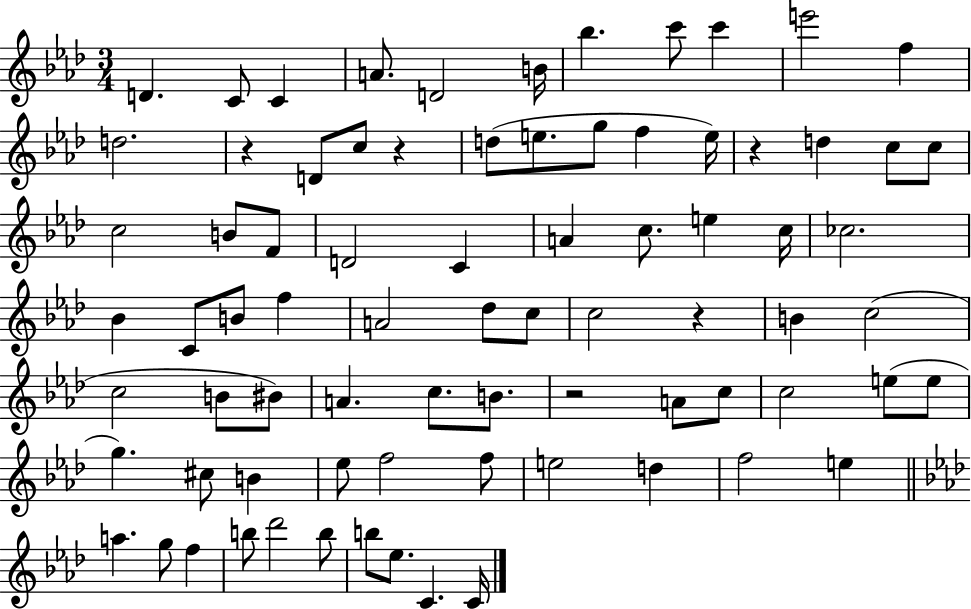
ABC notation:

X:1
T:
M:3/4
L:1/8
K:Ab
=D3 C C2 | =A3/2 =D4 =B/2 | b3 c' c'2 | =e'4 f2 |
=d6 | z2 =D c z2 | (=d =e3/2 g f2 =e/2) | z2 =d2 c c |
c4 =B F | =D4 C2 | =A2 c3/2 =e2 c/2 | _c6 |
B2 C =B f2 | =A4 d c | c4 z2 | =B2 (c4 |
c4 =B ^B) | =A3 c3/2 =B3/2 | z4 =A c | c4 (=e =e |
g3) ^c =B2 | e f4 f | =e4 =d2 | f4 =e2 ||
K:Fm
=a3 g f2 | =b d'4 =b | =b e3/2 C3 C/2 |]